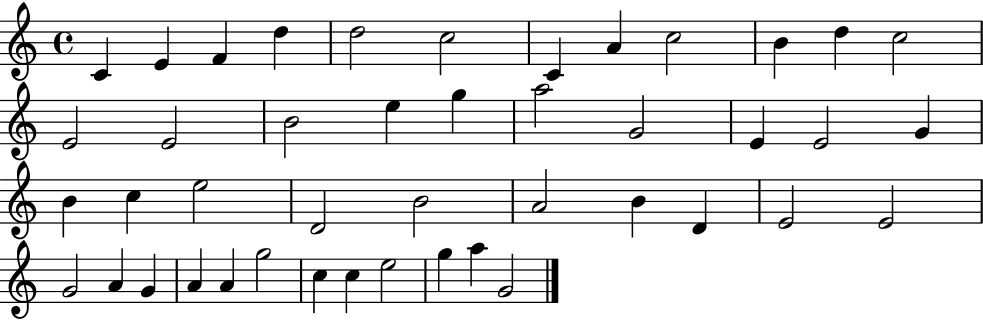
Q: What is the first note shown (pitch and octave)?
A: C4